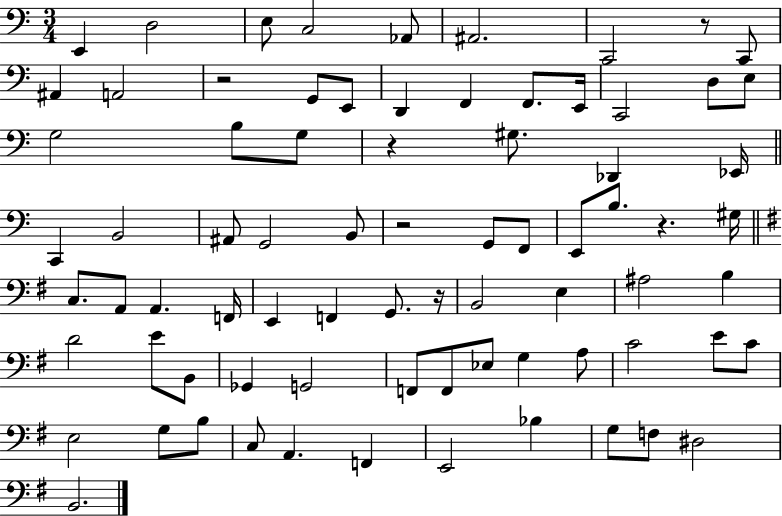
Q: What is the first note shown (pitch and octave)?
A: E2